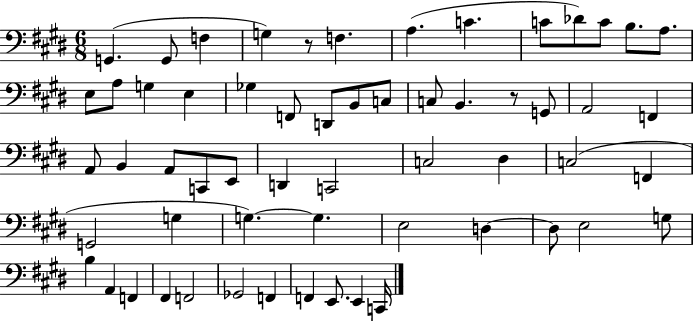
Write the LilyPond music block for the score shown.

{
  \clef bass
  \numericTimeSignature
  \time 6/8
  \key e \major
  g,4.( g,8 f4 | g4) r8 f4. | a4.( c'4. | c'8 des'8) c'8 b8. a8. | \break e8 a8 g4 e4 | ges4 f,8 d,8 b,8 c8 | c8 b,4. r8 g,8 | a,2 f,4 | \break a,8 b,4 a,8 c,8 e,8 | d,4 c,2 | c2 dis4 | c2( f,4 | \break g,2 g4 | g4.~) g4. | e2 d4~ | d8 e2 g8 | \break b4 a,4 f,4 | fis,4 f,2 | ges,2 f,4 | f,4 e,8. e,4 c,16 | \break \bar "|."
}